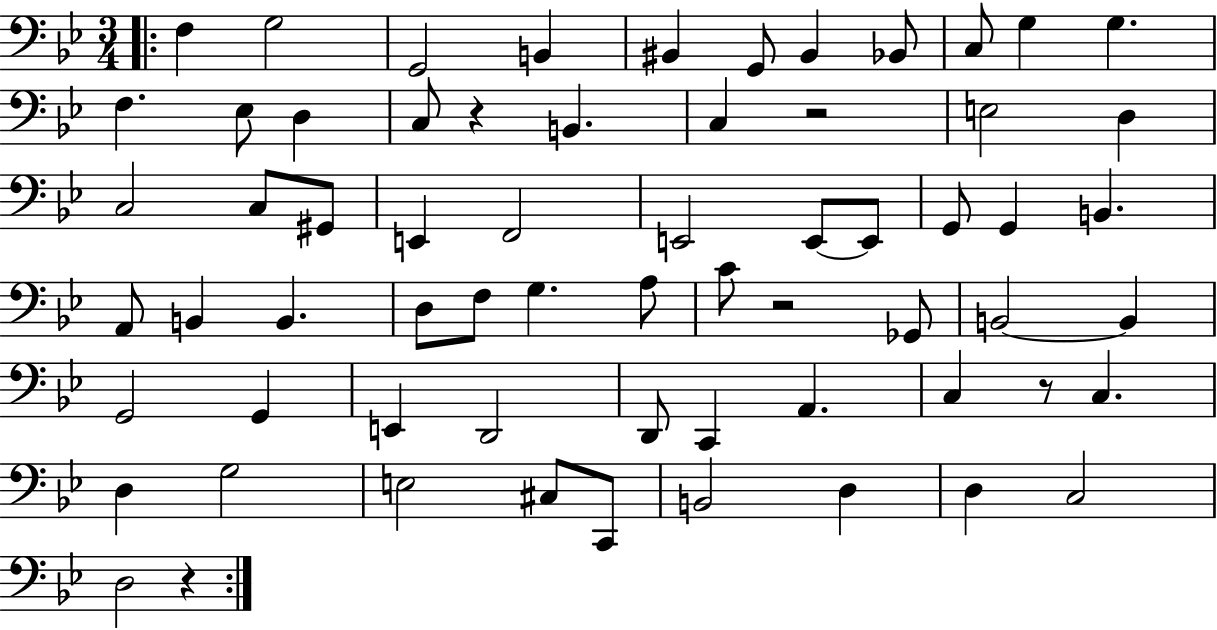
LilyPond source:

{
  \clef bass
  \numericTimeSignature
  \time 3/4
  \key bes \major
  \repeat volta 2 { \bar ".|:" f4 g2 | g,2 b,4 | bis,4 g,8 bis,4 bes,8 | c8 g4 g4. | \break f4. ees8 d4 | c8 r4 b,4. | c4 r2 | e2 d4 | \break c2 c8 gis,8 | e,4 f,2 | e,2 e,8~ e,8 | g,8 g,4 b,4. | \break a,8 b,4 b,4. | d8 f8 g4. a8 | c'8 r2 ges,8 | b,2~ b,4 | \break g,2 g,4 | e,4 d,2 | d,8 c,4 a,4. | c4 r8 c4. | \break d4 g2 | e2 cis8 c,8 | b,2 d4 | d4 c2 | \break d2 r4 | }
}